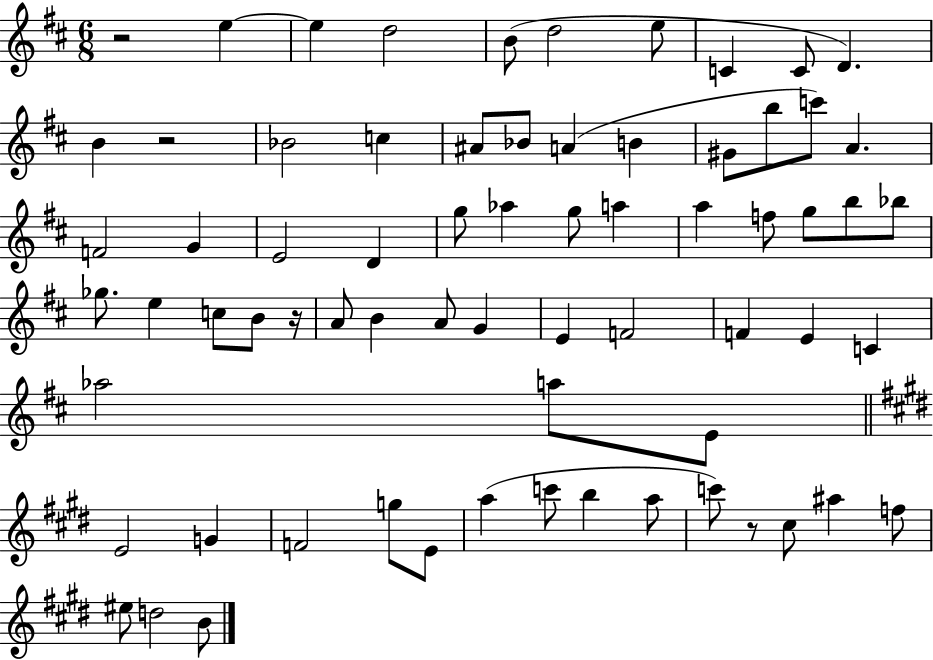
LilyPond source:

{
  \clef treble
  \numericTimeSignature
  \time 6/8
  \key d \major
  r2 e''4~ | e''4 d''2 | b'8( d''2 e''8 | c'4 c'8 d'4.) | \break b'4 r2 | bes'2 c''4 | ais'8 bes'8 a'4( b'4 | gis'8 b''8 c'''8) a'4. | \break f'2 g'4 | e'2 d'4 | g''8 aes''4 g''8 a''4 | a''4 f''8 g''8 b''8 bes''8 | \break ges''8. e''4 c''8 b'8 r16 | a'8 b'4 a'8 g'4 | e'4 f'2 | f'4 e'4 c'4 | \break aes''2 a''8 e'8 | \bar "||" \break \key e \major e'2 g'4 | f'2 g''8 e'8 | a''4( c'''8 b''4 a''8 | c'''8) r8 cis''8 ais''4 f''8 | \break eis''8 d''2 b'8 | \bar "|."
}